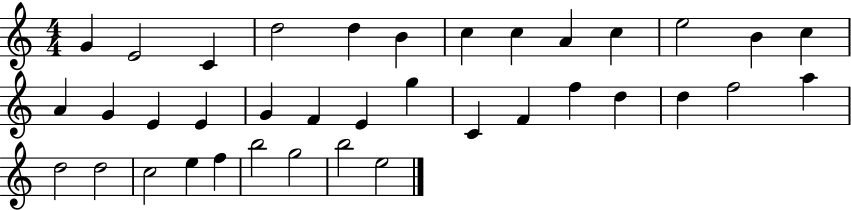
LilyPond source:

{
  \clef treble
  \numericTimeSignature
  \time 4/4
  \key c \major
  g'4 e'2 c'4 | d''2 d''4 b'4 | c''4 c''4 a'4 c''4 | e''2 b'4 c''4 | \break a'4 g'4 e'4 e'4 | g'4 f'4 e'4 g''4 | c'4 f'4 f''4 d''4 | d''4 f''2 a''4 | \break d''2 d''2 | c''2 e''4 f''4 | b''2 g''2 | b''2 e''2 | \break \bar "|."
}